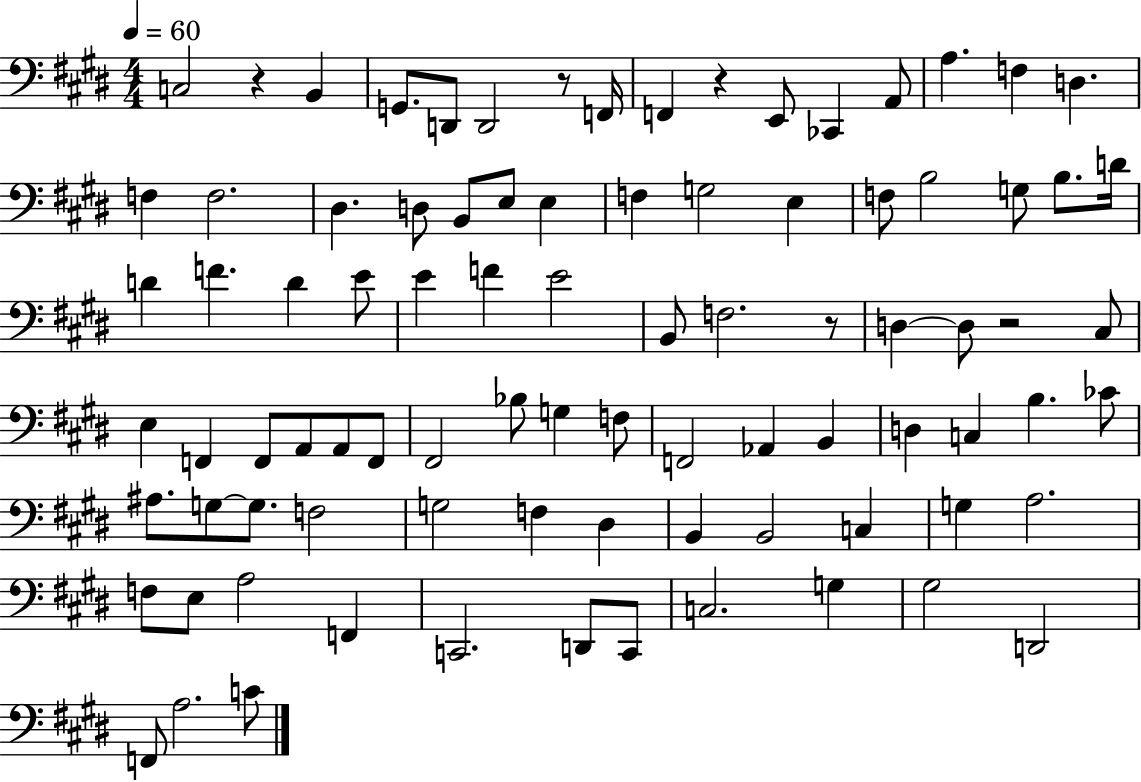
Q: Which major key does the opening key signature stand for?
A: E major